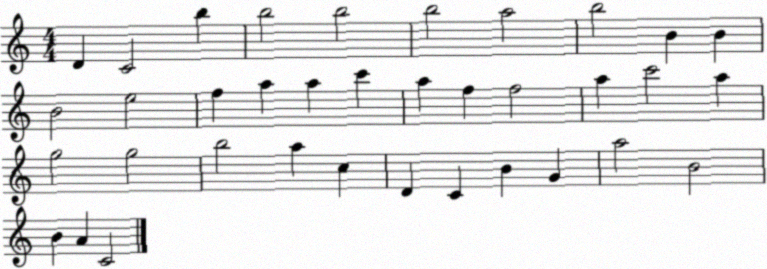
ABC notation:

X:1
T:
M:4/4
L:1/8
K:C
D2 C4 b2 | b4 b4 | b4 a4 | b4 B2 B2 |
B4 e4 | f2 a2 a2 c'2 | a2 f2 f4 | a2 c'4 a2 |
g4 g4 | b4 a2 c2 | D2 C2 B2 G2 | a4 B4 |
B2 A2 C4 |]